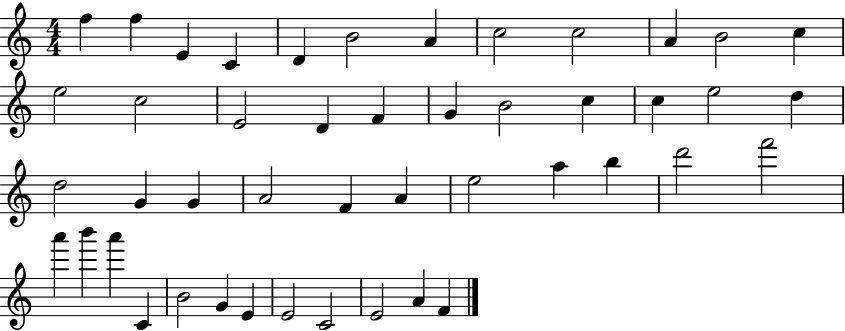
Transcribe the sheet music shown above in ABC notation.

X:1
T:
M:4/4
L:1/8
K:C
f2 f2 E2 C2 | D2 B4 A2 | c4 c4 | A2 B4 c2 |
e4 c4 | E4 D2 F2 | G2 B4 c2 | c2 e4 d2 |
d4 G2 G2 | A4 F2 A2 | e4 a2 b2 | d'4 f'4 |
a'2 b'2 a'2 C2 | B4 G2 E2 | E4 C4 | E4 A2 F2 |]